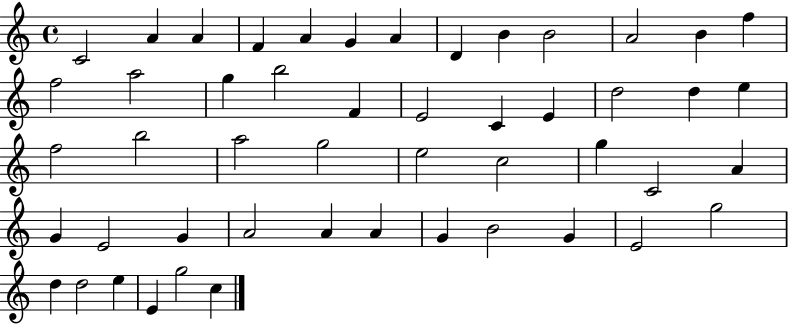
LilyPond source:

{
  \clef treble
  \time 4/4
  \defaultTimeSignature
  \key c \major
  c'2 a'4 a'4 | f'4 a'4 g'4 a'4 | d'4 b'4 b'2 | a'2 b'4 f''4 | \break f''2 a''2 | g''4 b''2 f'4 | e'2 c'4 e'4 | d''2 d''4 e''4 | \break f''2 b''2 | a''2 g''2 | e''2 c''2 | g''4 c'2 a'4 | \break g'4 e'2 g'4 | a'2 a'4 a'4 | g'4 b'2 g'4 | e'2 g''2 | \break d''4 d''2 e''4 | e'4 g''2 c''4 | \bar "|."
}